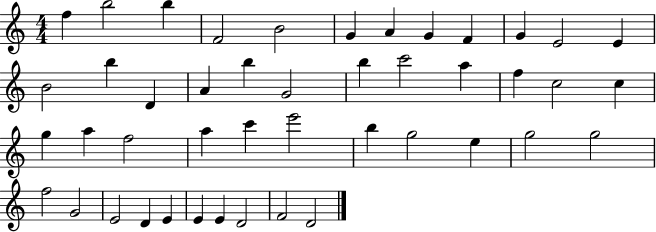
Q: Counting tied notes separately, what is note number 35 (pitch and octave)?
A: G5